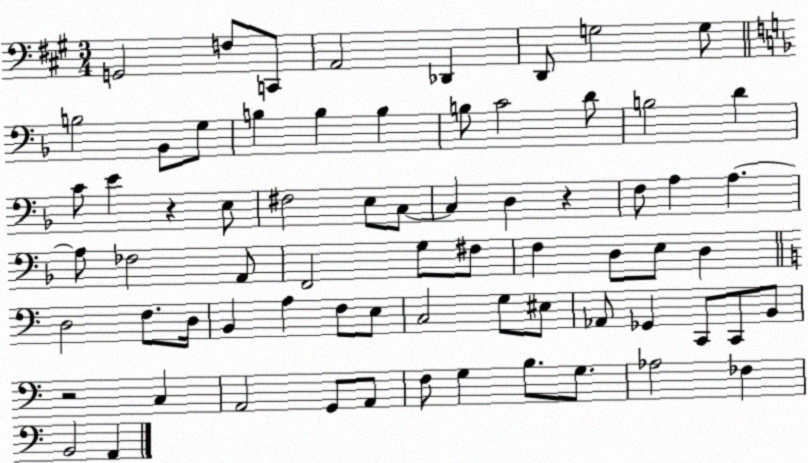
X:1
T:
M:3/4
L:1/8
K:A clef=bass
=G,,4 =F, =C,, | A,,4 _D,,2 | D,, =G,4 =G, ||
K:F clef=bass
=B,4 _B,, G, | =B,2 =B,2 =B,2 | =B, C4 D | =B,4 D2 |
C E2 z2 E, | ^F,4 E, C,- | C,2 D,2 z2 | F, A,2 A,3- |
A, _F,4 A,, | F,,4 G, ^F, | F,2 D, E, D,2 ||
K:Am clef=bass
D,4 F,3/2 D,/2 | B,,2 A,2 F, E, | C,4 G, ^E, | _A,, _G,,2 C,, C,, B,, |
z4 C,2 | A,,4 G,, A,, | F, G,2 B,3/2 G,3/2 | _A,4 _F,2 |
B,,4 A,,2 |]